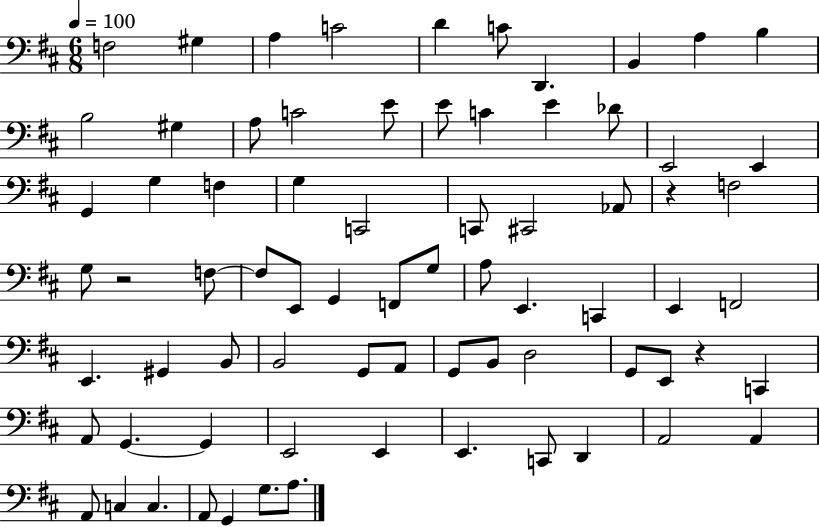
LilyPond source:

{
  \clef bass
  \numericTimeSignature
  \time 6/8
  \key d \major
  \tempo 4 = 100
  f2 gis4 | a4 c'2 | d'4 c'8 d,4. | b,4 a4 b4 | \break b2 gis4 | a8 c'2 e'8 | e'8 c'4 e'4 des'8 | e,2 e,4 | \break g,4 g4 f4 | g4 c,2 | c,8 cis,2 aes,8 | r4 f2 | \break g8 r2 f8~ | f8 e,8 g,4 f,8 g8 | a8 e,4. c,4 | e,4 f,2 | \break e,4. gis,4 b,8 | b,2 g,8 a,8 | g,8 b,8 d2 | g,8 e,8 r4 c,4 | \break a,8 g,4.~ g,4 | e,2 e,4 | e,4. c,8 d,4 | a,2 a,4 | \break a,8 c4 c4. | a,8 g,4 g8. a8. | \bar "|."
}